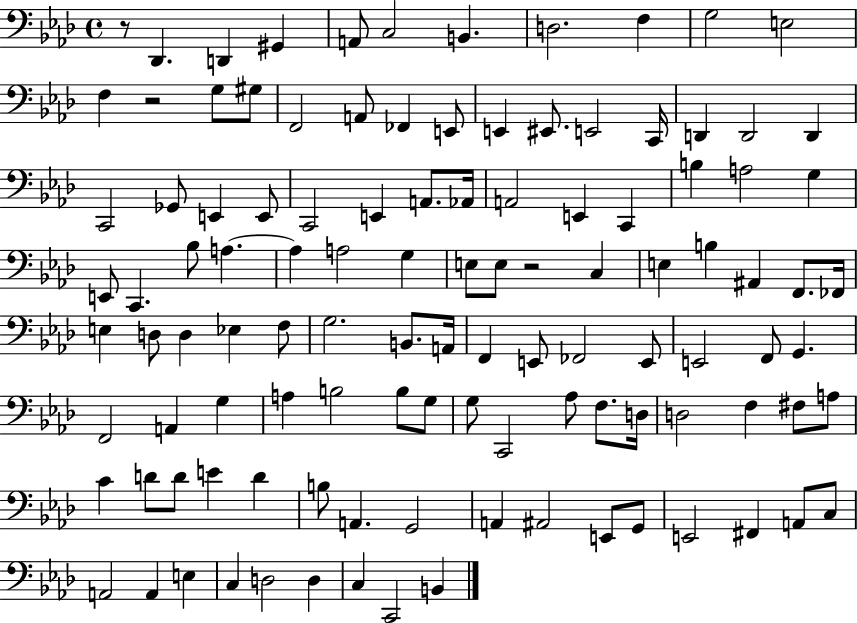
R/e Db2/q. D2/q G#2/q A2/e C3/h B2/q. D3/h. F3/q G3/h E3/h F3/q R/h G3/e G#3/e F2/h A2/e Fb2/q E2/e E2/q E#2/e. E2/h C2/s D2/q D2/h D2/q C2/h Gb2/e E2/q E2/e C2/h E2/q A2/e. Ab2/s A2/h E2/q C2/q B3/q A3/h G3/q E2/e C2/q. Bb3/e A3/q. A3/q A3/h G3/q E3/e E3/e R/h C3/q E3/q B3/q A#2/q F2/e. Fb2/s E3/q D3/e D3/q Eb3/q F3/e G3/h. B2/e. A2/s F2/q E2/e Fb2/h E2/e E2/h F2/e G2/q. F2/h A2/q G3/q A3/q B3/h B3/e G3/e G3/e C2/h Ab3/e F3/e. D3/s D3/h F3/q F#3/e A3/e C4/q D4/e D4/e E4/q D4/q B3/e A2/q. G2/h A2/q A#2/h E2/e G2/e E2/h F#2/q A2/e C3/e A2/h A2/q E3/q C3/q D3/h D3/q C3/q C2/h B2/q